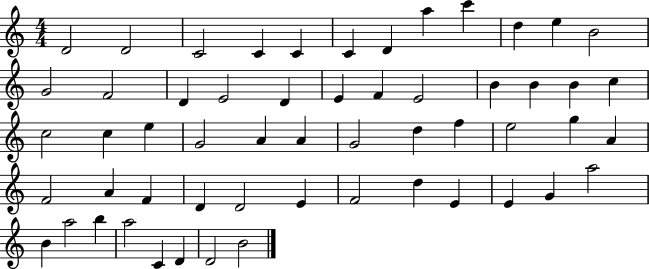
{
  \clef treble
  \numericTimeSignature
  \time 4/4
  \key c \major
  d'2 d'2 | c'2 c'4 c'4 | c'4 d'4 a''4 c'''4 | d''4 e''4 b'2 | \break g'2 f'2 | d'4 e'2 d'4 | e'4 f'4 e'2 | b'4 b'4 b'4 c''4 | \break c''2 c''4 e''4 | g'2 a'4 a'4 | g'2 d''4 f''4 | e''2 g''4 a'4 | \break f'2 a'4 f'4 | d'4 d'2 e'4 | f'2 d''4 e'4 | e'4 g'4 a''2 | \break b'4 a''2 b''4 | a''2 c'4 d'4 | d'2 b'2 | \bar "|."
}